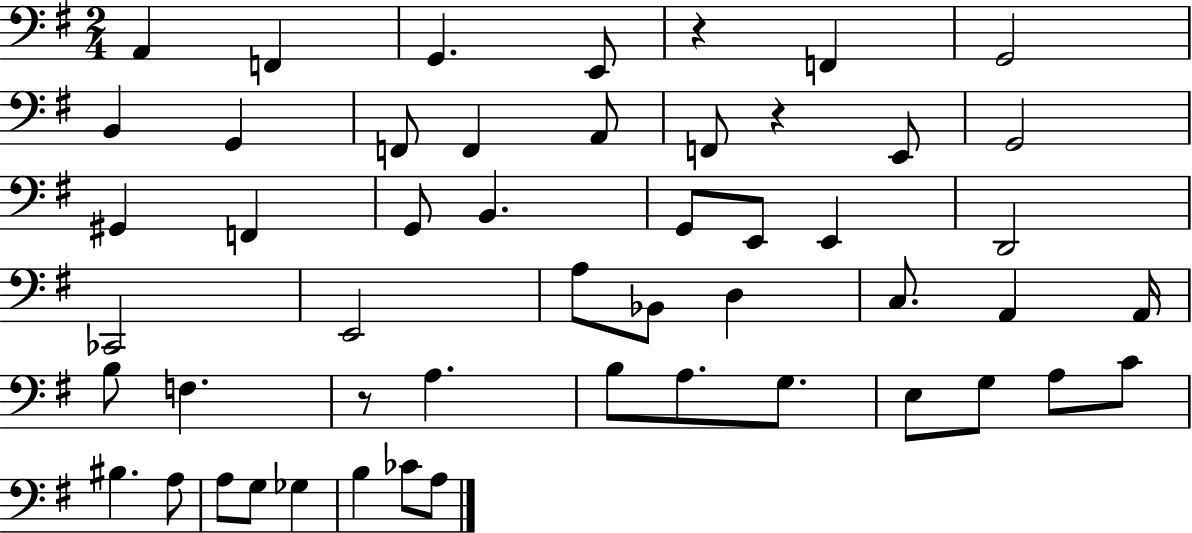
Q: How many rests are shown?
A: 3